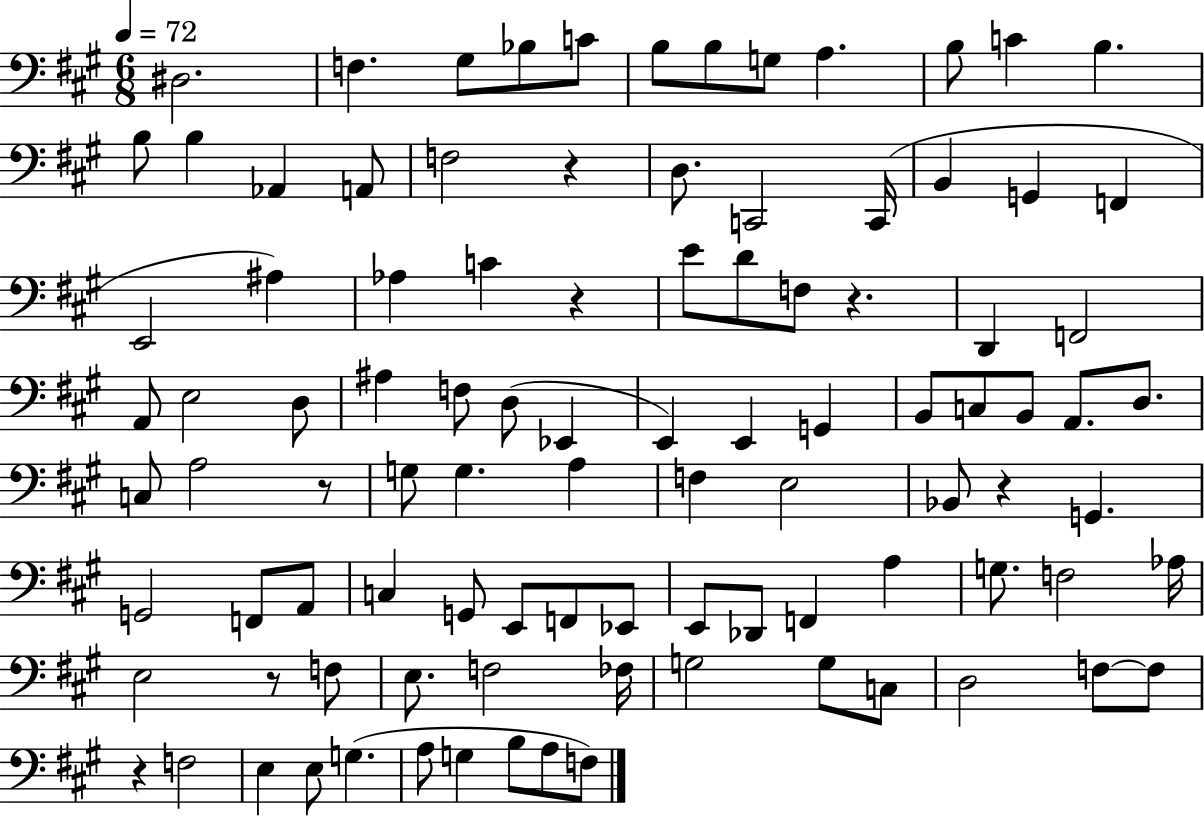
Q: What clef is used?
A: bass